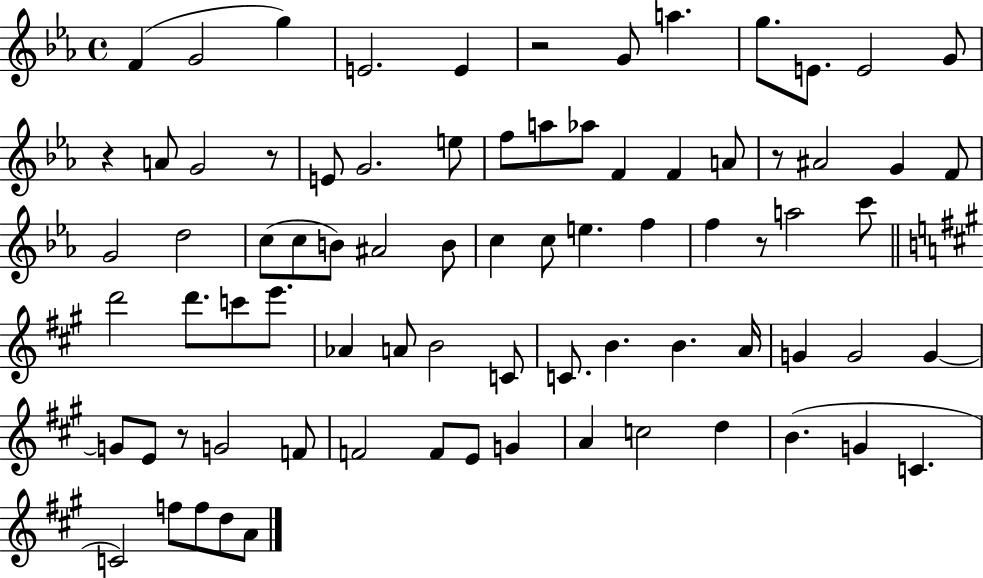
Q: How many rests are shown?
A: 6